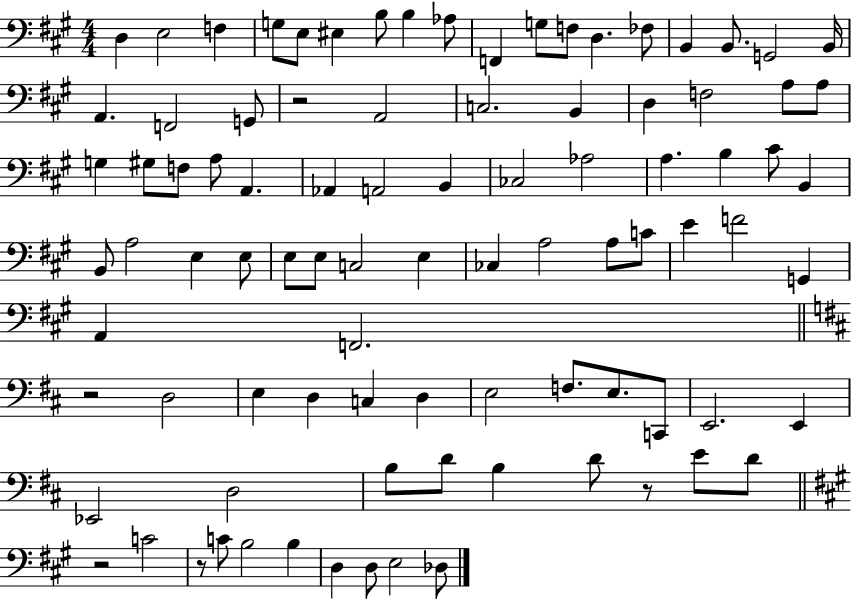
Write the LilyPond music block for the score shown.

{
  \clef bass
  \numericTimeSignature
  \time 4/4
  \key a \major
  d4 e2 f4 | g8 e8 eis4 b8 b4 aes8 | f,4 g8 f8 d4. fes8 | b,4 b,8. g,2 b,16 | \break a,4. f,2 g,8 | r2 a,2 | c2. b,4 | d4 f2 a8 a8 | \break g4 gis8 f8 a8 a,4. | aes,4 a,2 b,4 | ces2 aes2 | a4. b4 cis'8 b,4 | \break b,8 a2 e4 e8 | e8 e8 c2 e4 | ces4 a2 a8 c'8 | e'4 f'2 g,4 | \break a,4 f,2. | \bar "||" \break \key d \major r2 d2 | e4 d4 c4 d4 | e2 f8. e8. c,8 | e,2. e,4 | \break ees,2 d2 | b8 d'8 b4 d'8 r8 e'8 d'8 | \bar "||" \break \key a \major r2 c'2 | r8 c'8 b2 b4 | d4 d8 e2 des8 | \bar "|."
}